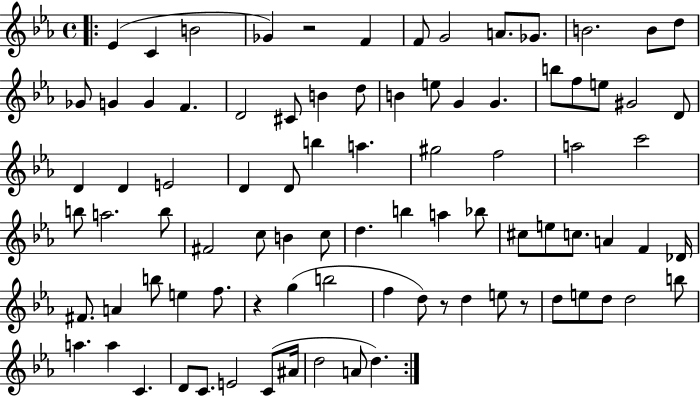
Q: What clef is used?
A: treble